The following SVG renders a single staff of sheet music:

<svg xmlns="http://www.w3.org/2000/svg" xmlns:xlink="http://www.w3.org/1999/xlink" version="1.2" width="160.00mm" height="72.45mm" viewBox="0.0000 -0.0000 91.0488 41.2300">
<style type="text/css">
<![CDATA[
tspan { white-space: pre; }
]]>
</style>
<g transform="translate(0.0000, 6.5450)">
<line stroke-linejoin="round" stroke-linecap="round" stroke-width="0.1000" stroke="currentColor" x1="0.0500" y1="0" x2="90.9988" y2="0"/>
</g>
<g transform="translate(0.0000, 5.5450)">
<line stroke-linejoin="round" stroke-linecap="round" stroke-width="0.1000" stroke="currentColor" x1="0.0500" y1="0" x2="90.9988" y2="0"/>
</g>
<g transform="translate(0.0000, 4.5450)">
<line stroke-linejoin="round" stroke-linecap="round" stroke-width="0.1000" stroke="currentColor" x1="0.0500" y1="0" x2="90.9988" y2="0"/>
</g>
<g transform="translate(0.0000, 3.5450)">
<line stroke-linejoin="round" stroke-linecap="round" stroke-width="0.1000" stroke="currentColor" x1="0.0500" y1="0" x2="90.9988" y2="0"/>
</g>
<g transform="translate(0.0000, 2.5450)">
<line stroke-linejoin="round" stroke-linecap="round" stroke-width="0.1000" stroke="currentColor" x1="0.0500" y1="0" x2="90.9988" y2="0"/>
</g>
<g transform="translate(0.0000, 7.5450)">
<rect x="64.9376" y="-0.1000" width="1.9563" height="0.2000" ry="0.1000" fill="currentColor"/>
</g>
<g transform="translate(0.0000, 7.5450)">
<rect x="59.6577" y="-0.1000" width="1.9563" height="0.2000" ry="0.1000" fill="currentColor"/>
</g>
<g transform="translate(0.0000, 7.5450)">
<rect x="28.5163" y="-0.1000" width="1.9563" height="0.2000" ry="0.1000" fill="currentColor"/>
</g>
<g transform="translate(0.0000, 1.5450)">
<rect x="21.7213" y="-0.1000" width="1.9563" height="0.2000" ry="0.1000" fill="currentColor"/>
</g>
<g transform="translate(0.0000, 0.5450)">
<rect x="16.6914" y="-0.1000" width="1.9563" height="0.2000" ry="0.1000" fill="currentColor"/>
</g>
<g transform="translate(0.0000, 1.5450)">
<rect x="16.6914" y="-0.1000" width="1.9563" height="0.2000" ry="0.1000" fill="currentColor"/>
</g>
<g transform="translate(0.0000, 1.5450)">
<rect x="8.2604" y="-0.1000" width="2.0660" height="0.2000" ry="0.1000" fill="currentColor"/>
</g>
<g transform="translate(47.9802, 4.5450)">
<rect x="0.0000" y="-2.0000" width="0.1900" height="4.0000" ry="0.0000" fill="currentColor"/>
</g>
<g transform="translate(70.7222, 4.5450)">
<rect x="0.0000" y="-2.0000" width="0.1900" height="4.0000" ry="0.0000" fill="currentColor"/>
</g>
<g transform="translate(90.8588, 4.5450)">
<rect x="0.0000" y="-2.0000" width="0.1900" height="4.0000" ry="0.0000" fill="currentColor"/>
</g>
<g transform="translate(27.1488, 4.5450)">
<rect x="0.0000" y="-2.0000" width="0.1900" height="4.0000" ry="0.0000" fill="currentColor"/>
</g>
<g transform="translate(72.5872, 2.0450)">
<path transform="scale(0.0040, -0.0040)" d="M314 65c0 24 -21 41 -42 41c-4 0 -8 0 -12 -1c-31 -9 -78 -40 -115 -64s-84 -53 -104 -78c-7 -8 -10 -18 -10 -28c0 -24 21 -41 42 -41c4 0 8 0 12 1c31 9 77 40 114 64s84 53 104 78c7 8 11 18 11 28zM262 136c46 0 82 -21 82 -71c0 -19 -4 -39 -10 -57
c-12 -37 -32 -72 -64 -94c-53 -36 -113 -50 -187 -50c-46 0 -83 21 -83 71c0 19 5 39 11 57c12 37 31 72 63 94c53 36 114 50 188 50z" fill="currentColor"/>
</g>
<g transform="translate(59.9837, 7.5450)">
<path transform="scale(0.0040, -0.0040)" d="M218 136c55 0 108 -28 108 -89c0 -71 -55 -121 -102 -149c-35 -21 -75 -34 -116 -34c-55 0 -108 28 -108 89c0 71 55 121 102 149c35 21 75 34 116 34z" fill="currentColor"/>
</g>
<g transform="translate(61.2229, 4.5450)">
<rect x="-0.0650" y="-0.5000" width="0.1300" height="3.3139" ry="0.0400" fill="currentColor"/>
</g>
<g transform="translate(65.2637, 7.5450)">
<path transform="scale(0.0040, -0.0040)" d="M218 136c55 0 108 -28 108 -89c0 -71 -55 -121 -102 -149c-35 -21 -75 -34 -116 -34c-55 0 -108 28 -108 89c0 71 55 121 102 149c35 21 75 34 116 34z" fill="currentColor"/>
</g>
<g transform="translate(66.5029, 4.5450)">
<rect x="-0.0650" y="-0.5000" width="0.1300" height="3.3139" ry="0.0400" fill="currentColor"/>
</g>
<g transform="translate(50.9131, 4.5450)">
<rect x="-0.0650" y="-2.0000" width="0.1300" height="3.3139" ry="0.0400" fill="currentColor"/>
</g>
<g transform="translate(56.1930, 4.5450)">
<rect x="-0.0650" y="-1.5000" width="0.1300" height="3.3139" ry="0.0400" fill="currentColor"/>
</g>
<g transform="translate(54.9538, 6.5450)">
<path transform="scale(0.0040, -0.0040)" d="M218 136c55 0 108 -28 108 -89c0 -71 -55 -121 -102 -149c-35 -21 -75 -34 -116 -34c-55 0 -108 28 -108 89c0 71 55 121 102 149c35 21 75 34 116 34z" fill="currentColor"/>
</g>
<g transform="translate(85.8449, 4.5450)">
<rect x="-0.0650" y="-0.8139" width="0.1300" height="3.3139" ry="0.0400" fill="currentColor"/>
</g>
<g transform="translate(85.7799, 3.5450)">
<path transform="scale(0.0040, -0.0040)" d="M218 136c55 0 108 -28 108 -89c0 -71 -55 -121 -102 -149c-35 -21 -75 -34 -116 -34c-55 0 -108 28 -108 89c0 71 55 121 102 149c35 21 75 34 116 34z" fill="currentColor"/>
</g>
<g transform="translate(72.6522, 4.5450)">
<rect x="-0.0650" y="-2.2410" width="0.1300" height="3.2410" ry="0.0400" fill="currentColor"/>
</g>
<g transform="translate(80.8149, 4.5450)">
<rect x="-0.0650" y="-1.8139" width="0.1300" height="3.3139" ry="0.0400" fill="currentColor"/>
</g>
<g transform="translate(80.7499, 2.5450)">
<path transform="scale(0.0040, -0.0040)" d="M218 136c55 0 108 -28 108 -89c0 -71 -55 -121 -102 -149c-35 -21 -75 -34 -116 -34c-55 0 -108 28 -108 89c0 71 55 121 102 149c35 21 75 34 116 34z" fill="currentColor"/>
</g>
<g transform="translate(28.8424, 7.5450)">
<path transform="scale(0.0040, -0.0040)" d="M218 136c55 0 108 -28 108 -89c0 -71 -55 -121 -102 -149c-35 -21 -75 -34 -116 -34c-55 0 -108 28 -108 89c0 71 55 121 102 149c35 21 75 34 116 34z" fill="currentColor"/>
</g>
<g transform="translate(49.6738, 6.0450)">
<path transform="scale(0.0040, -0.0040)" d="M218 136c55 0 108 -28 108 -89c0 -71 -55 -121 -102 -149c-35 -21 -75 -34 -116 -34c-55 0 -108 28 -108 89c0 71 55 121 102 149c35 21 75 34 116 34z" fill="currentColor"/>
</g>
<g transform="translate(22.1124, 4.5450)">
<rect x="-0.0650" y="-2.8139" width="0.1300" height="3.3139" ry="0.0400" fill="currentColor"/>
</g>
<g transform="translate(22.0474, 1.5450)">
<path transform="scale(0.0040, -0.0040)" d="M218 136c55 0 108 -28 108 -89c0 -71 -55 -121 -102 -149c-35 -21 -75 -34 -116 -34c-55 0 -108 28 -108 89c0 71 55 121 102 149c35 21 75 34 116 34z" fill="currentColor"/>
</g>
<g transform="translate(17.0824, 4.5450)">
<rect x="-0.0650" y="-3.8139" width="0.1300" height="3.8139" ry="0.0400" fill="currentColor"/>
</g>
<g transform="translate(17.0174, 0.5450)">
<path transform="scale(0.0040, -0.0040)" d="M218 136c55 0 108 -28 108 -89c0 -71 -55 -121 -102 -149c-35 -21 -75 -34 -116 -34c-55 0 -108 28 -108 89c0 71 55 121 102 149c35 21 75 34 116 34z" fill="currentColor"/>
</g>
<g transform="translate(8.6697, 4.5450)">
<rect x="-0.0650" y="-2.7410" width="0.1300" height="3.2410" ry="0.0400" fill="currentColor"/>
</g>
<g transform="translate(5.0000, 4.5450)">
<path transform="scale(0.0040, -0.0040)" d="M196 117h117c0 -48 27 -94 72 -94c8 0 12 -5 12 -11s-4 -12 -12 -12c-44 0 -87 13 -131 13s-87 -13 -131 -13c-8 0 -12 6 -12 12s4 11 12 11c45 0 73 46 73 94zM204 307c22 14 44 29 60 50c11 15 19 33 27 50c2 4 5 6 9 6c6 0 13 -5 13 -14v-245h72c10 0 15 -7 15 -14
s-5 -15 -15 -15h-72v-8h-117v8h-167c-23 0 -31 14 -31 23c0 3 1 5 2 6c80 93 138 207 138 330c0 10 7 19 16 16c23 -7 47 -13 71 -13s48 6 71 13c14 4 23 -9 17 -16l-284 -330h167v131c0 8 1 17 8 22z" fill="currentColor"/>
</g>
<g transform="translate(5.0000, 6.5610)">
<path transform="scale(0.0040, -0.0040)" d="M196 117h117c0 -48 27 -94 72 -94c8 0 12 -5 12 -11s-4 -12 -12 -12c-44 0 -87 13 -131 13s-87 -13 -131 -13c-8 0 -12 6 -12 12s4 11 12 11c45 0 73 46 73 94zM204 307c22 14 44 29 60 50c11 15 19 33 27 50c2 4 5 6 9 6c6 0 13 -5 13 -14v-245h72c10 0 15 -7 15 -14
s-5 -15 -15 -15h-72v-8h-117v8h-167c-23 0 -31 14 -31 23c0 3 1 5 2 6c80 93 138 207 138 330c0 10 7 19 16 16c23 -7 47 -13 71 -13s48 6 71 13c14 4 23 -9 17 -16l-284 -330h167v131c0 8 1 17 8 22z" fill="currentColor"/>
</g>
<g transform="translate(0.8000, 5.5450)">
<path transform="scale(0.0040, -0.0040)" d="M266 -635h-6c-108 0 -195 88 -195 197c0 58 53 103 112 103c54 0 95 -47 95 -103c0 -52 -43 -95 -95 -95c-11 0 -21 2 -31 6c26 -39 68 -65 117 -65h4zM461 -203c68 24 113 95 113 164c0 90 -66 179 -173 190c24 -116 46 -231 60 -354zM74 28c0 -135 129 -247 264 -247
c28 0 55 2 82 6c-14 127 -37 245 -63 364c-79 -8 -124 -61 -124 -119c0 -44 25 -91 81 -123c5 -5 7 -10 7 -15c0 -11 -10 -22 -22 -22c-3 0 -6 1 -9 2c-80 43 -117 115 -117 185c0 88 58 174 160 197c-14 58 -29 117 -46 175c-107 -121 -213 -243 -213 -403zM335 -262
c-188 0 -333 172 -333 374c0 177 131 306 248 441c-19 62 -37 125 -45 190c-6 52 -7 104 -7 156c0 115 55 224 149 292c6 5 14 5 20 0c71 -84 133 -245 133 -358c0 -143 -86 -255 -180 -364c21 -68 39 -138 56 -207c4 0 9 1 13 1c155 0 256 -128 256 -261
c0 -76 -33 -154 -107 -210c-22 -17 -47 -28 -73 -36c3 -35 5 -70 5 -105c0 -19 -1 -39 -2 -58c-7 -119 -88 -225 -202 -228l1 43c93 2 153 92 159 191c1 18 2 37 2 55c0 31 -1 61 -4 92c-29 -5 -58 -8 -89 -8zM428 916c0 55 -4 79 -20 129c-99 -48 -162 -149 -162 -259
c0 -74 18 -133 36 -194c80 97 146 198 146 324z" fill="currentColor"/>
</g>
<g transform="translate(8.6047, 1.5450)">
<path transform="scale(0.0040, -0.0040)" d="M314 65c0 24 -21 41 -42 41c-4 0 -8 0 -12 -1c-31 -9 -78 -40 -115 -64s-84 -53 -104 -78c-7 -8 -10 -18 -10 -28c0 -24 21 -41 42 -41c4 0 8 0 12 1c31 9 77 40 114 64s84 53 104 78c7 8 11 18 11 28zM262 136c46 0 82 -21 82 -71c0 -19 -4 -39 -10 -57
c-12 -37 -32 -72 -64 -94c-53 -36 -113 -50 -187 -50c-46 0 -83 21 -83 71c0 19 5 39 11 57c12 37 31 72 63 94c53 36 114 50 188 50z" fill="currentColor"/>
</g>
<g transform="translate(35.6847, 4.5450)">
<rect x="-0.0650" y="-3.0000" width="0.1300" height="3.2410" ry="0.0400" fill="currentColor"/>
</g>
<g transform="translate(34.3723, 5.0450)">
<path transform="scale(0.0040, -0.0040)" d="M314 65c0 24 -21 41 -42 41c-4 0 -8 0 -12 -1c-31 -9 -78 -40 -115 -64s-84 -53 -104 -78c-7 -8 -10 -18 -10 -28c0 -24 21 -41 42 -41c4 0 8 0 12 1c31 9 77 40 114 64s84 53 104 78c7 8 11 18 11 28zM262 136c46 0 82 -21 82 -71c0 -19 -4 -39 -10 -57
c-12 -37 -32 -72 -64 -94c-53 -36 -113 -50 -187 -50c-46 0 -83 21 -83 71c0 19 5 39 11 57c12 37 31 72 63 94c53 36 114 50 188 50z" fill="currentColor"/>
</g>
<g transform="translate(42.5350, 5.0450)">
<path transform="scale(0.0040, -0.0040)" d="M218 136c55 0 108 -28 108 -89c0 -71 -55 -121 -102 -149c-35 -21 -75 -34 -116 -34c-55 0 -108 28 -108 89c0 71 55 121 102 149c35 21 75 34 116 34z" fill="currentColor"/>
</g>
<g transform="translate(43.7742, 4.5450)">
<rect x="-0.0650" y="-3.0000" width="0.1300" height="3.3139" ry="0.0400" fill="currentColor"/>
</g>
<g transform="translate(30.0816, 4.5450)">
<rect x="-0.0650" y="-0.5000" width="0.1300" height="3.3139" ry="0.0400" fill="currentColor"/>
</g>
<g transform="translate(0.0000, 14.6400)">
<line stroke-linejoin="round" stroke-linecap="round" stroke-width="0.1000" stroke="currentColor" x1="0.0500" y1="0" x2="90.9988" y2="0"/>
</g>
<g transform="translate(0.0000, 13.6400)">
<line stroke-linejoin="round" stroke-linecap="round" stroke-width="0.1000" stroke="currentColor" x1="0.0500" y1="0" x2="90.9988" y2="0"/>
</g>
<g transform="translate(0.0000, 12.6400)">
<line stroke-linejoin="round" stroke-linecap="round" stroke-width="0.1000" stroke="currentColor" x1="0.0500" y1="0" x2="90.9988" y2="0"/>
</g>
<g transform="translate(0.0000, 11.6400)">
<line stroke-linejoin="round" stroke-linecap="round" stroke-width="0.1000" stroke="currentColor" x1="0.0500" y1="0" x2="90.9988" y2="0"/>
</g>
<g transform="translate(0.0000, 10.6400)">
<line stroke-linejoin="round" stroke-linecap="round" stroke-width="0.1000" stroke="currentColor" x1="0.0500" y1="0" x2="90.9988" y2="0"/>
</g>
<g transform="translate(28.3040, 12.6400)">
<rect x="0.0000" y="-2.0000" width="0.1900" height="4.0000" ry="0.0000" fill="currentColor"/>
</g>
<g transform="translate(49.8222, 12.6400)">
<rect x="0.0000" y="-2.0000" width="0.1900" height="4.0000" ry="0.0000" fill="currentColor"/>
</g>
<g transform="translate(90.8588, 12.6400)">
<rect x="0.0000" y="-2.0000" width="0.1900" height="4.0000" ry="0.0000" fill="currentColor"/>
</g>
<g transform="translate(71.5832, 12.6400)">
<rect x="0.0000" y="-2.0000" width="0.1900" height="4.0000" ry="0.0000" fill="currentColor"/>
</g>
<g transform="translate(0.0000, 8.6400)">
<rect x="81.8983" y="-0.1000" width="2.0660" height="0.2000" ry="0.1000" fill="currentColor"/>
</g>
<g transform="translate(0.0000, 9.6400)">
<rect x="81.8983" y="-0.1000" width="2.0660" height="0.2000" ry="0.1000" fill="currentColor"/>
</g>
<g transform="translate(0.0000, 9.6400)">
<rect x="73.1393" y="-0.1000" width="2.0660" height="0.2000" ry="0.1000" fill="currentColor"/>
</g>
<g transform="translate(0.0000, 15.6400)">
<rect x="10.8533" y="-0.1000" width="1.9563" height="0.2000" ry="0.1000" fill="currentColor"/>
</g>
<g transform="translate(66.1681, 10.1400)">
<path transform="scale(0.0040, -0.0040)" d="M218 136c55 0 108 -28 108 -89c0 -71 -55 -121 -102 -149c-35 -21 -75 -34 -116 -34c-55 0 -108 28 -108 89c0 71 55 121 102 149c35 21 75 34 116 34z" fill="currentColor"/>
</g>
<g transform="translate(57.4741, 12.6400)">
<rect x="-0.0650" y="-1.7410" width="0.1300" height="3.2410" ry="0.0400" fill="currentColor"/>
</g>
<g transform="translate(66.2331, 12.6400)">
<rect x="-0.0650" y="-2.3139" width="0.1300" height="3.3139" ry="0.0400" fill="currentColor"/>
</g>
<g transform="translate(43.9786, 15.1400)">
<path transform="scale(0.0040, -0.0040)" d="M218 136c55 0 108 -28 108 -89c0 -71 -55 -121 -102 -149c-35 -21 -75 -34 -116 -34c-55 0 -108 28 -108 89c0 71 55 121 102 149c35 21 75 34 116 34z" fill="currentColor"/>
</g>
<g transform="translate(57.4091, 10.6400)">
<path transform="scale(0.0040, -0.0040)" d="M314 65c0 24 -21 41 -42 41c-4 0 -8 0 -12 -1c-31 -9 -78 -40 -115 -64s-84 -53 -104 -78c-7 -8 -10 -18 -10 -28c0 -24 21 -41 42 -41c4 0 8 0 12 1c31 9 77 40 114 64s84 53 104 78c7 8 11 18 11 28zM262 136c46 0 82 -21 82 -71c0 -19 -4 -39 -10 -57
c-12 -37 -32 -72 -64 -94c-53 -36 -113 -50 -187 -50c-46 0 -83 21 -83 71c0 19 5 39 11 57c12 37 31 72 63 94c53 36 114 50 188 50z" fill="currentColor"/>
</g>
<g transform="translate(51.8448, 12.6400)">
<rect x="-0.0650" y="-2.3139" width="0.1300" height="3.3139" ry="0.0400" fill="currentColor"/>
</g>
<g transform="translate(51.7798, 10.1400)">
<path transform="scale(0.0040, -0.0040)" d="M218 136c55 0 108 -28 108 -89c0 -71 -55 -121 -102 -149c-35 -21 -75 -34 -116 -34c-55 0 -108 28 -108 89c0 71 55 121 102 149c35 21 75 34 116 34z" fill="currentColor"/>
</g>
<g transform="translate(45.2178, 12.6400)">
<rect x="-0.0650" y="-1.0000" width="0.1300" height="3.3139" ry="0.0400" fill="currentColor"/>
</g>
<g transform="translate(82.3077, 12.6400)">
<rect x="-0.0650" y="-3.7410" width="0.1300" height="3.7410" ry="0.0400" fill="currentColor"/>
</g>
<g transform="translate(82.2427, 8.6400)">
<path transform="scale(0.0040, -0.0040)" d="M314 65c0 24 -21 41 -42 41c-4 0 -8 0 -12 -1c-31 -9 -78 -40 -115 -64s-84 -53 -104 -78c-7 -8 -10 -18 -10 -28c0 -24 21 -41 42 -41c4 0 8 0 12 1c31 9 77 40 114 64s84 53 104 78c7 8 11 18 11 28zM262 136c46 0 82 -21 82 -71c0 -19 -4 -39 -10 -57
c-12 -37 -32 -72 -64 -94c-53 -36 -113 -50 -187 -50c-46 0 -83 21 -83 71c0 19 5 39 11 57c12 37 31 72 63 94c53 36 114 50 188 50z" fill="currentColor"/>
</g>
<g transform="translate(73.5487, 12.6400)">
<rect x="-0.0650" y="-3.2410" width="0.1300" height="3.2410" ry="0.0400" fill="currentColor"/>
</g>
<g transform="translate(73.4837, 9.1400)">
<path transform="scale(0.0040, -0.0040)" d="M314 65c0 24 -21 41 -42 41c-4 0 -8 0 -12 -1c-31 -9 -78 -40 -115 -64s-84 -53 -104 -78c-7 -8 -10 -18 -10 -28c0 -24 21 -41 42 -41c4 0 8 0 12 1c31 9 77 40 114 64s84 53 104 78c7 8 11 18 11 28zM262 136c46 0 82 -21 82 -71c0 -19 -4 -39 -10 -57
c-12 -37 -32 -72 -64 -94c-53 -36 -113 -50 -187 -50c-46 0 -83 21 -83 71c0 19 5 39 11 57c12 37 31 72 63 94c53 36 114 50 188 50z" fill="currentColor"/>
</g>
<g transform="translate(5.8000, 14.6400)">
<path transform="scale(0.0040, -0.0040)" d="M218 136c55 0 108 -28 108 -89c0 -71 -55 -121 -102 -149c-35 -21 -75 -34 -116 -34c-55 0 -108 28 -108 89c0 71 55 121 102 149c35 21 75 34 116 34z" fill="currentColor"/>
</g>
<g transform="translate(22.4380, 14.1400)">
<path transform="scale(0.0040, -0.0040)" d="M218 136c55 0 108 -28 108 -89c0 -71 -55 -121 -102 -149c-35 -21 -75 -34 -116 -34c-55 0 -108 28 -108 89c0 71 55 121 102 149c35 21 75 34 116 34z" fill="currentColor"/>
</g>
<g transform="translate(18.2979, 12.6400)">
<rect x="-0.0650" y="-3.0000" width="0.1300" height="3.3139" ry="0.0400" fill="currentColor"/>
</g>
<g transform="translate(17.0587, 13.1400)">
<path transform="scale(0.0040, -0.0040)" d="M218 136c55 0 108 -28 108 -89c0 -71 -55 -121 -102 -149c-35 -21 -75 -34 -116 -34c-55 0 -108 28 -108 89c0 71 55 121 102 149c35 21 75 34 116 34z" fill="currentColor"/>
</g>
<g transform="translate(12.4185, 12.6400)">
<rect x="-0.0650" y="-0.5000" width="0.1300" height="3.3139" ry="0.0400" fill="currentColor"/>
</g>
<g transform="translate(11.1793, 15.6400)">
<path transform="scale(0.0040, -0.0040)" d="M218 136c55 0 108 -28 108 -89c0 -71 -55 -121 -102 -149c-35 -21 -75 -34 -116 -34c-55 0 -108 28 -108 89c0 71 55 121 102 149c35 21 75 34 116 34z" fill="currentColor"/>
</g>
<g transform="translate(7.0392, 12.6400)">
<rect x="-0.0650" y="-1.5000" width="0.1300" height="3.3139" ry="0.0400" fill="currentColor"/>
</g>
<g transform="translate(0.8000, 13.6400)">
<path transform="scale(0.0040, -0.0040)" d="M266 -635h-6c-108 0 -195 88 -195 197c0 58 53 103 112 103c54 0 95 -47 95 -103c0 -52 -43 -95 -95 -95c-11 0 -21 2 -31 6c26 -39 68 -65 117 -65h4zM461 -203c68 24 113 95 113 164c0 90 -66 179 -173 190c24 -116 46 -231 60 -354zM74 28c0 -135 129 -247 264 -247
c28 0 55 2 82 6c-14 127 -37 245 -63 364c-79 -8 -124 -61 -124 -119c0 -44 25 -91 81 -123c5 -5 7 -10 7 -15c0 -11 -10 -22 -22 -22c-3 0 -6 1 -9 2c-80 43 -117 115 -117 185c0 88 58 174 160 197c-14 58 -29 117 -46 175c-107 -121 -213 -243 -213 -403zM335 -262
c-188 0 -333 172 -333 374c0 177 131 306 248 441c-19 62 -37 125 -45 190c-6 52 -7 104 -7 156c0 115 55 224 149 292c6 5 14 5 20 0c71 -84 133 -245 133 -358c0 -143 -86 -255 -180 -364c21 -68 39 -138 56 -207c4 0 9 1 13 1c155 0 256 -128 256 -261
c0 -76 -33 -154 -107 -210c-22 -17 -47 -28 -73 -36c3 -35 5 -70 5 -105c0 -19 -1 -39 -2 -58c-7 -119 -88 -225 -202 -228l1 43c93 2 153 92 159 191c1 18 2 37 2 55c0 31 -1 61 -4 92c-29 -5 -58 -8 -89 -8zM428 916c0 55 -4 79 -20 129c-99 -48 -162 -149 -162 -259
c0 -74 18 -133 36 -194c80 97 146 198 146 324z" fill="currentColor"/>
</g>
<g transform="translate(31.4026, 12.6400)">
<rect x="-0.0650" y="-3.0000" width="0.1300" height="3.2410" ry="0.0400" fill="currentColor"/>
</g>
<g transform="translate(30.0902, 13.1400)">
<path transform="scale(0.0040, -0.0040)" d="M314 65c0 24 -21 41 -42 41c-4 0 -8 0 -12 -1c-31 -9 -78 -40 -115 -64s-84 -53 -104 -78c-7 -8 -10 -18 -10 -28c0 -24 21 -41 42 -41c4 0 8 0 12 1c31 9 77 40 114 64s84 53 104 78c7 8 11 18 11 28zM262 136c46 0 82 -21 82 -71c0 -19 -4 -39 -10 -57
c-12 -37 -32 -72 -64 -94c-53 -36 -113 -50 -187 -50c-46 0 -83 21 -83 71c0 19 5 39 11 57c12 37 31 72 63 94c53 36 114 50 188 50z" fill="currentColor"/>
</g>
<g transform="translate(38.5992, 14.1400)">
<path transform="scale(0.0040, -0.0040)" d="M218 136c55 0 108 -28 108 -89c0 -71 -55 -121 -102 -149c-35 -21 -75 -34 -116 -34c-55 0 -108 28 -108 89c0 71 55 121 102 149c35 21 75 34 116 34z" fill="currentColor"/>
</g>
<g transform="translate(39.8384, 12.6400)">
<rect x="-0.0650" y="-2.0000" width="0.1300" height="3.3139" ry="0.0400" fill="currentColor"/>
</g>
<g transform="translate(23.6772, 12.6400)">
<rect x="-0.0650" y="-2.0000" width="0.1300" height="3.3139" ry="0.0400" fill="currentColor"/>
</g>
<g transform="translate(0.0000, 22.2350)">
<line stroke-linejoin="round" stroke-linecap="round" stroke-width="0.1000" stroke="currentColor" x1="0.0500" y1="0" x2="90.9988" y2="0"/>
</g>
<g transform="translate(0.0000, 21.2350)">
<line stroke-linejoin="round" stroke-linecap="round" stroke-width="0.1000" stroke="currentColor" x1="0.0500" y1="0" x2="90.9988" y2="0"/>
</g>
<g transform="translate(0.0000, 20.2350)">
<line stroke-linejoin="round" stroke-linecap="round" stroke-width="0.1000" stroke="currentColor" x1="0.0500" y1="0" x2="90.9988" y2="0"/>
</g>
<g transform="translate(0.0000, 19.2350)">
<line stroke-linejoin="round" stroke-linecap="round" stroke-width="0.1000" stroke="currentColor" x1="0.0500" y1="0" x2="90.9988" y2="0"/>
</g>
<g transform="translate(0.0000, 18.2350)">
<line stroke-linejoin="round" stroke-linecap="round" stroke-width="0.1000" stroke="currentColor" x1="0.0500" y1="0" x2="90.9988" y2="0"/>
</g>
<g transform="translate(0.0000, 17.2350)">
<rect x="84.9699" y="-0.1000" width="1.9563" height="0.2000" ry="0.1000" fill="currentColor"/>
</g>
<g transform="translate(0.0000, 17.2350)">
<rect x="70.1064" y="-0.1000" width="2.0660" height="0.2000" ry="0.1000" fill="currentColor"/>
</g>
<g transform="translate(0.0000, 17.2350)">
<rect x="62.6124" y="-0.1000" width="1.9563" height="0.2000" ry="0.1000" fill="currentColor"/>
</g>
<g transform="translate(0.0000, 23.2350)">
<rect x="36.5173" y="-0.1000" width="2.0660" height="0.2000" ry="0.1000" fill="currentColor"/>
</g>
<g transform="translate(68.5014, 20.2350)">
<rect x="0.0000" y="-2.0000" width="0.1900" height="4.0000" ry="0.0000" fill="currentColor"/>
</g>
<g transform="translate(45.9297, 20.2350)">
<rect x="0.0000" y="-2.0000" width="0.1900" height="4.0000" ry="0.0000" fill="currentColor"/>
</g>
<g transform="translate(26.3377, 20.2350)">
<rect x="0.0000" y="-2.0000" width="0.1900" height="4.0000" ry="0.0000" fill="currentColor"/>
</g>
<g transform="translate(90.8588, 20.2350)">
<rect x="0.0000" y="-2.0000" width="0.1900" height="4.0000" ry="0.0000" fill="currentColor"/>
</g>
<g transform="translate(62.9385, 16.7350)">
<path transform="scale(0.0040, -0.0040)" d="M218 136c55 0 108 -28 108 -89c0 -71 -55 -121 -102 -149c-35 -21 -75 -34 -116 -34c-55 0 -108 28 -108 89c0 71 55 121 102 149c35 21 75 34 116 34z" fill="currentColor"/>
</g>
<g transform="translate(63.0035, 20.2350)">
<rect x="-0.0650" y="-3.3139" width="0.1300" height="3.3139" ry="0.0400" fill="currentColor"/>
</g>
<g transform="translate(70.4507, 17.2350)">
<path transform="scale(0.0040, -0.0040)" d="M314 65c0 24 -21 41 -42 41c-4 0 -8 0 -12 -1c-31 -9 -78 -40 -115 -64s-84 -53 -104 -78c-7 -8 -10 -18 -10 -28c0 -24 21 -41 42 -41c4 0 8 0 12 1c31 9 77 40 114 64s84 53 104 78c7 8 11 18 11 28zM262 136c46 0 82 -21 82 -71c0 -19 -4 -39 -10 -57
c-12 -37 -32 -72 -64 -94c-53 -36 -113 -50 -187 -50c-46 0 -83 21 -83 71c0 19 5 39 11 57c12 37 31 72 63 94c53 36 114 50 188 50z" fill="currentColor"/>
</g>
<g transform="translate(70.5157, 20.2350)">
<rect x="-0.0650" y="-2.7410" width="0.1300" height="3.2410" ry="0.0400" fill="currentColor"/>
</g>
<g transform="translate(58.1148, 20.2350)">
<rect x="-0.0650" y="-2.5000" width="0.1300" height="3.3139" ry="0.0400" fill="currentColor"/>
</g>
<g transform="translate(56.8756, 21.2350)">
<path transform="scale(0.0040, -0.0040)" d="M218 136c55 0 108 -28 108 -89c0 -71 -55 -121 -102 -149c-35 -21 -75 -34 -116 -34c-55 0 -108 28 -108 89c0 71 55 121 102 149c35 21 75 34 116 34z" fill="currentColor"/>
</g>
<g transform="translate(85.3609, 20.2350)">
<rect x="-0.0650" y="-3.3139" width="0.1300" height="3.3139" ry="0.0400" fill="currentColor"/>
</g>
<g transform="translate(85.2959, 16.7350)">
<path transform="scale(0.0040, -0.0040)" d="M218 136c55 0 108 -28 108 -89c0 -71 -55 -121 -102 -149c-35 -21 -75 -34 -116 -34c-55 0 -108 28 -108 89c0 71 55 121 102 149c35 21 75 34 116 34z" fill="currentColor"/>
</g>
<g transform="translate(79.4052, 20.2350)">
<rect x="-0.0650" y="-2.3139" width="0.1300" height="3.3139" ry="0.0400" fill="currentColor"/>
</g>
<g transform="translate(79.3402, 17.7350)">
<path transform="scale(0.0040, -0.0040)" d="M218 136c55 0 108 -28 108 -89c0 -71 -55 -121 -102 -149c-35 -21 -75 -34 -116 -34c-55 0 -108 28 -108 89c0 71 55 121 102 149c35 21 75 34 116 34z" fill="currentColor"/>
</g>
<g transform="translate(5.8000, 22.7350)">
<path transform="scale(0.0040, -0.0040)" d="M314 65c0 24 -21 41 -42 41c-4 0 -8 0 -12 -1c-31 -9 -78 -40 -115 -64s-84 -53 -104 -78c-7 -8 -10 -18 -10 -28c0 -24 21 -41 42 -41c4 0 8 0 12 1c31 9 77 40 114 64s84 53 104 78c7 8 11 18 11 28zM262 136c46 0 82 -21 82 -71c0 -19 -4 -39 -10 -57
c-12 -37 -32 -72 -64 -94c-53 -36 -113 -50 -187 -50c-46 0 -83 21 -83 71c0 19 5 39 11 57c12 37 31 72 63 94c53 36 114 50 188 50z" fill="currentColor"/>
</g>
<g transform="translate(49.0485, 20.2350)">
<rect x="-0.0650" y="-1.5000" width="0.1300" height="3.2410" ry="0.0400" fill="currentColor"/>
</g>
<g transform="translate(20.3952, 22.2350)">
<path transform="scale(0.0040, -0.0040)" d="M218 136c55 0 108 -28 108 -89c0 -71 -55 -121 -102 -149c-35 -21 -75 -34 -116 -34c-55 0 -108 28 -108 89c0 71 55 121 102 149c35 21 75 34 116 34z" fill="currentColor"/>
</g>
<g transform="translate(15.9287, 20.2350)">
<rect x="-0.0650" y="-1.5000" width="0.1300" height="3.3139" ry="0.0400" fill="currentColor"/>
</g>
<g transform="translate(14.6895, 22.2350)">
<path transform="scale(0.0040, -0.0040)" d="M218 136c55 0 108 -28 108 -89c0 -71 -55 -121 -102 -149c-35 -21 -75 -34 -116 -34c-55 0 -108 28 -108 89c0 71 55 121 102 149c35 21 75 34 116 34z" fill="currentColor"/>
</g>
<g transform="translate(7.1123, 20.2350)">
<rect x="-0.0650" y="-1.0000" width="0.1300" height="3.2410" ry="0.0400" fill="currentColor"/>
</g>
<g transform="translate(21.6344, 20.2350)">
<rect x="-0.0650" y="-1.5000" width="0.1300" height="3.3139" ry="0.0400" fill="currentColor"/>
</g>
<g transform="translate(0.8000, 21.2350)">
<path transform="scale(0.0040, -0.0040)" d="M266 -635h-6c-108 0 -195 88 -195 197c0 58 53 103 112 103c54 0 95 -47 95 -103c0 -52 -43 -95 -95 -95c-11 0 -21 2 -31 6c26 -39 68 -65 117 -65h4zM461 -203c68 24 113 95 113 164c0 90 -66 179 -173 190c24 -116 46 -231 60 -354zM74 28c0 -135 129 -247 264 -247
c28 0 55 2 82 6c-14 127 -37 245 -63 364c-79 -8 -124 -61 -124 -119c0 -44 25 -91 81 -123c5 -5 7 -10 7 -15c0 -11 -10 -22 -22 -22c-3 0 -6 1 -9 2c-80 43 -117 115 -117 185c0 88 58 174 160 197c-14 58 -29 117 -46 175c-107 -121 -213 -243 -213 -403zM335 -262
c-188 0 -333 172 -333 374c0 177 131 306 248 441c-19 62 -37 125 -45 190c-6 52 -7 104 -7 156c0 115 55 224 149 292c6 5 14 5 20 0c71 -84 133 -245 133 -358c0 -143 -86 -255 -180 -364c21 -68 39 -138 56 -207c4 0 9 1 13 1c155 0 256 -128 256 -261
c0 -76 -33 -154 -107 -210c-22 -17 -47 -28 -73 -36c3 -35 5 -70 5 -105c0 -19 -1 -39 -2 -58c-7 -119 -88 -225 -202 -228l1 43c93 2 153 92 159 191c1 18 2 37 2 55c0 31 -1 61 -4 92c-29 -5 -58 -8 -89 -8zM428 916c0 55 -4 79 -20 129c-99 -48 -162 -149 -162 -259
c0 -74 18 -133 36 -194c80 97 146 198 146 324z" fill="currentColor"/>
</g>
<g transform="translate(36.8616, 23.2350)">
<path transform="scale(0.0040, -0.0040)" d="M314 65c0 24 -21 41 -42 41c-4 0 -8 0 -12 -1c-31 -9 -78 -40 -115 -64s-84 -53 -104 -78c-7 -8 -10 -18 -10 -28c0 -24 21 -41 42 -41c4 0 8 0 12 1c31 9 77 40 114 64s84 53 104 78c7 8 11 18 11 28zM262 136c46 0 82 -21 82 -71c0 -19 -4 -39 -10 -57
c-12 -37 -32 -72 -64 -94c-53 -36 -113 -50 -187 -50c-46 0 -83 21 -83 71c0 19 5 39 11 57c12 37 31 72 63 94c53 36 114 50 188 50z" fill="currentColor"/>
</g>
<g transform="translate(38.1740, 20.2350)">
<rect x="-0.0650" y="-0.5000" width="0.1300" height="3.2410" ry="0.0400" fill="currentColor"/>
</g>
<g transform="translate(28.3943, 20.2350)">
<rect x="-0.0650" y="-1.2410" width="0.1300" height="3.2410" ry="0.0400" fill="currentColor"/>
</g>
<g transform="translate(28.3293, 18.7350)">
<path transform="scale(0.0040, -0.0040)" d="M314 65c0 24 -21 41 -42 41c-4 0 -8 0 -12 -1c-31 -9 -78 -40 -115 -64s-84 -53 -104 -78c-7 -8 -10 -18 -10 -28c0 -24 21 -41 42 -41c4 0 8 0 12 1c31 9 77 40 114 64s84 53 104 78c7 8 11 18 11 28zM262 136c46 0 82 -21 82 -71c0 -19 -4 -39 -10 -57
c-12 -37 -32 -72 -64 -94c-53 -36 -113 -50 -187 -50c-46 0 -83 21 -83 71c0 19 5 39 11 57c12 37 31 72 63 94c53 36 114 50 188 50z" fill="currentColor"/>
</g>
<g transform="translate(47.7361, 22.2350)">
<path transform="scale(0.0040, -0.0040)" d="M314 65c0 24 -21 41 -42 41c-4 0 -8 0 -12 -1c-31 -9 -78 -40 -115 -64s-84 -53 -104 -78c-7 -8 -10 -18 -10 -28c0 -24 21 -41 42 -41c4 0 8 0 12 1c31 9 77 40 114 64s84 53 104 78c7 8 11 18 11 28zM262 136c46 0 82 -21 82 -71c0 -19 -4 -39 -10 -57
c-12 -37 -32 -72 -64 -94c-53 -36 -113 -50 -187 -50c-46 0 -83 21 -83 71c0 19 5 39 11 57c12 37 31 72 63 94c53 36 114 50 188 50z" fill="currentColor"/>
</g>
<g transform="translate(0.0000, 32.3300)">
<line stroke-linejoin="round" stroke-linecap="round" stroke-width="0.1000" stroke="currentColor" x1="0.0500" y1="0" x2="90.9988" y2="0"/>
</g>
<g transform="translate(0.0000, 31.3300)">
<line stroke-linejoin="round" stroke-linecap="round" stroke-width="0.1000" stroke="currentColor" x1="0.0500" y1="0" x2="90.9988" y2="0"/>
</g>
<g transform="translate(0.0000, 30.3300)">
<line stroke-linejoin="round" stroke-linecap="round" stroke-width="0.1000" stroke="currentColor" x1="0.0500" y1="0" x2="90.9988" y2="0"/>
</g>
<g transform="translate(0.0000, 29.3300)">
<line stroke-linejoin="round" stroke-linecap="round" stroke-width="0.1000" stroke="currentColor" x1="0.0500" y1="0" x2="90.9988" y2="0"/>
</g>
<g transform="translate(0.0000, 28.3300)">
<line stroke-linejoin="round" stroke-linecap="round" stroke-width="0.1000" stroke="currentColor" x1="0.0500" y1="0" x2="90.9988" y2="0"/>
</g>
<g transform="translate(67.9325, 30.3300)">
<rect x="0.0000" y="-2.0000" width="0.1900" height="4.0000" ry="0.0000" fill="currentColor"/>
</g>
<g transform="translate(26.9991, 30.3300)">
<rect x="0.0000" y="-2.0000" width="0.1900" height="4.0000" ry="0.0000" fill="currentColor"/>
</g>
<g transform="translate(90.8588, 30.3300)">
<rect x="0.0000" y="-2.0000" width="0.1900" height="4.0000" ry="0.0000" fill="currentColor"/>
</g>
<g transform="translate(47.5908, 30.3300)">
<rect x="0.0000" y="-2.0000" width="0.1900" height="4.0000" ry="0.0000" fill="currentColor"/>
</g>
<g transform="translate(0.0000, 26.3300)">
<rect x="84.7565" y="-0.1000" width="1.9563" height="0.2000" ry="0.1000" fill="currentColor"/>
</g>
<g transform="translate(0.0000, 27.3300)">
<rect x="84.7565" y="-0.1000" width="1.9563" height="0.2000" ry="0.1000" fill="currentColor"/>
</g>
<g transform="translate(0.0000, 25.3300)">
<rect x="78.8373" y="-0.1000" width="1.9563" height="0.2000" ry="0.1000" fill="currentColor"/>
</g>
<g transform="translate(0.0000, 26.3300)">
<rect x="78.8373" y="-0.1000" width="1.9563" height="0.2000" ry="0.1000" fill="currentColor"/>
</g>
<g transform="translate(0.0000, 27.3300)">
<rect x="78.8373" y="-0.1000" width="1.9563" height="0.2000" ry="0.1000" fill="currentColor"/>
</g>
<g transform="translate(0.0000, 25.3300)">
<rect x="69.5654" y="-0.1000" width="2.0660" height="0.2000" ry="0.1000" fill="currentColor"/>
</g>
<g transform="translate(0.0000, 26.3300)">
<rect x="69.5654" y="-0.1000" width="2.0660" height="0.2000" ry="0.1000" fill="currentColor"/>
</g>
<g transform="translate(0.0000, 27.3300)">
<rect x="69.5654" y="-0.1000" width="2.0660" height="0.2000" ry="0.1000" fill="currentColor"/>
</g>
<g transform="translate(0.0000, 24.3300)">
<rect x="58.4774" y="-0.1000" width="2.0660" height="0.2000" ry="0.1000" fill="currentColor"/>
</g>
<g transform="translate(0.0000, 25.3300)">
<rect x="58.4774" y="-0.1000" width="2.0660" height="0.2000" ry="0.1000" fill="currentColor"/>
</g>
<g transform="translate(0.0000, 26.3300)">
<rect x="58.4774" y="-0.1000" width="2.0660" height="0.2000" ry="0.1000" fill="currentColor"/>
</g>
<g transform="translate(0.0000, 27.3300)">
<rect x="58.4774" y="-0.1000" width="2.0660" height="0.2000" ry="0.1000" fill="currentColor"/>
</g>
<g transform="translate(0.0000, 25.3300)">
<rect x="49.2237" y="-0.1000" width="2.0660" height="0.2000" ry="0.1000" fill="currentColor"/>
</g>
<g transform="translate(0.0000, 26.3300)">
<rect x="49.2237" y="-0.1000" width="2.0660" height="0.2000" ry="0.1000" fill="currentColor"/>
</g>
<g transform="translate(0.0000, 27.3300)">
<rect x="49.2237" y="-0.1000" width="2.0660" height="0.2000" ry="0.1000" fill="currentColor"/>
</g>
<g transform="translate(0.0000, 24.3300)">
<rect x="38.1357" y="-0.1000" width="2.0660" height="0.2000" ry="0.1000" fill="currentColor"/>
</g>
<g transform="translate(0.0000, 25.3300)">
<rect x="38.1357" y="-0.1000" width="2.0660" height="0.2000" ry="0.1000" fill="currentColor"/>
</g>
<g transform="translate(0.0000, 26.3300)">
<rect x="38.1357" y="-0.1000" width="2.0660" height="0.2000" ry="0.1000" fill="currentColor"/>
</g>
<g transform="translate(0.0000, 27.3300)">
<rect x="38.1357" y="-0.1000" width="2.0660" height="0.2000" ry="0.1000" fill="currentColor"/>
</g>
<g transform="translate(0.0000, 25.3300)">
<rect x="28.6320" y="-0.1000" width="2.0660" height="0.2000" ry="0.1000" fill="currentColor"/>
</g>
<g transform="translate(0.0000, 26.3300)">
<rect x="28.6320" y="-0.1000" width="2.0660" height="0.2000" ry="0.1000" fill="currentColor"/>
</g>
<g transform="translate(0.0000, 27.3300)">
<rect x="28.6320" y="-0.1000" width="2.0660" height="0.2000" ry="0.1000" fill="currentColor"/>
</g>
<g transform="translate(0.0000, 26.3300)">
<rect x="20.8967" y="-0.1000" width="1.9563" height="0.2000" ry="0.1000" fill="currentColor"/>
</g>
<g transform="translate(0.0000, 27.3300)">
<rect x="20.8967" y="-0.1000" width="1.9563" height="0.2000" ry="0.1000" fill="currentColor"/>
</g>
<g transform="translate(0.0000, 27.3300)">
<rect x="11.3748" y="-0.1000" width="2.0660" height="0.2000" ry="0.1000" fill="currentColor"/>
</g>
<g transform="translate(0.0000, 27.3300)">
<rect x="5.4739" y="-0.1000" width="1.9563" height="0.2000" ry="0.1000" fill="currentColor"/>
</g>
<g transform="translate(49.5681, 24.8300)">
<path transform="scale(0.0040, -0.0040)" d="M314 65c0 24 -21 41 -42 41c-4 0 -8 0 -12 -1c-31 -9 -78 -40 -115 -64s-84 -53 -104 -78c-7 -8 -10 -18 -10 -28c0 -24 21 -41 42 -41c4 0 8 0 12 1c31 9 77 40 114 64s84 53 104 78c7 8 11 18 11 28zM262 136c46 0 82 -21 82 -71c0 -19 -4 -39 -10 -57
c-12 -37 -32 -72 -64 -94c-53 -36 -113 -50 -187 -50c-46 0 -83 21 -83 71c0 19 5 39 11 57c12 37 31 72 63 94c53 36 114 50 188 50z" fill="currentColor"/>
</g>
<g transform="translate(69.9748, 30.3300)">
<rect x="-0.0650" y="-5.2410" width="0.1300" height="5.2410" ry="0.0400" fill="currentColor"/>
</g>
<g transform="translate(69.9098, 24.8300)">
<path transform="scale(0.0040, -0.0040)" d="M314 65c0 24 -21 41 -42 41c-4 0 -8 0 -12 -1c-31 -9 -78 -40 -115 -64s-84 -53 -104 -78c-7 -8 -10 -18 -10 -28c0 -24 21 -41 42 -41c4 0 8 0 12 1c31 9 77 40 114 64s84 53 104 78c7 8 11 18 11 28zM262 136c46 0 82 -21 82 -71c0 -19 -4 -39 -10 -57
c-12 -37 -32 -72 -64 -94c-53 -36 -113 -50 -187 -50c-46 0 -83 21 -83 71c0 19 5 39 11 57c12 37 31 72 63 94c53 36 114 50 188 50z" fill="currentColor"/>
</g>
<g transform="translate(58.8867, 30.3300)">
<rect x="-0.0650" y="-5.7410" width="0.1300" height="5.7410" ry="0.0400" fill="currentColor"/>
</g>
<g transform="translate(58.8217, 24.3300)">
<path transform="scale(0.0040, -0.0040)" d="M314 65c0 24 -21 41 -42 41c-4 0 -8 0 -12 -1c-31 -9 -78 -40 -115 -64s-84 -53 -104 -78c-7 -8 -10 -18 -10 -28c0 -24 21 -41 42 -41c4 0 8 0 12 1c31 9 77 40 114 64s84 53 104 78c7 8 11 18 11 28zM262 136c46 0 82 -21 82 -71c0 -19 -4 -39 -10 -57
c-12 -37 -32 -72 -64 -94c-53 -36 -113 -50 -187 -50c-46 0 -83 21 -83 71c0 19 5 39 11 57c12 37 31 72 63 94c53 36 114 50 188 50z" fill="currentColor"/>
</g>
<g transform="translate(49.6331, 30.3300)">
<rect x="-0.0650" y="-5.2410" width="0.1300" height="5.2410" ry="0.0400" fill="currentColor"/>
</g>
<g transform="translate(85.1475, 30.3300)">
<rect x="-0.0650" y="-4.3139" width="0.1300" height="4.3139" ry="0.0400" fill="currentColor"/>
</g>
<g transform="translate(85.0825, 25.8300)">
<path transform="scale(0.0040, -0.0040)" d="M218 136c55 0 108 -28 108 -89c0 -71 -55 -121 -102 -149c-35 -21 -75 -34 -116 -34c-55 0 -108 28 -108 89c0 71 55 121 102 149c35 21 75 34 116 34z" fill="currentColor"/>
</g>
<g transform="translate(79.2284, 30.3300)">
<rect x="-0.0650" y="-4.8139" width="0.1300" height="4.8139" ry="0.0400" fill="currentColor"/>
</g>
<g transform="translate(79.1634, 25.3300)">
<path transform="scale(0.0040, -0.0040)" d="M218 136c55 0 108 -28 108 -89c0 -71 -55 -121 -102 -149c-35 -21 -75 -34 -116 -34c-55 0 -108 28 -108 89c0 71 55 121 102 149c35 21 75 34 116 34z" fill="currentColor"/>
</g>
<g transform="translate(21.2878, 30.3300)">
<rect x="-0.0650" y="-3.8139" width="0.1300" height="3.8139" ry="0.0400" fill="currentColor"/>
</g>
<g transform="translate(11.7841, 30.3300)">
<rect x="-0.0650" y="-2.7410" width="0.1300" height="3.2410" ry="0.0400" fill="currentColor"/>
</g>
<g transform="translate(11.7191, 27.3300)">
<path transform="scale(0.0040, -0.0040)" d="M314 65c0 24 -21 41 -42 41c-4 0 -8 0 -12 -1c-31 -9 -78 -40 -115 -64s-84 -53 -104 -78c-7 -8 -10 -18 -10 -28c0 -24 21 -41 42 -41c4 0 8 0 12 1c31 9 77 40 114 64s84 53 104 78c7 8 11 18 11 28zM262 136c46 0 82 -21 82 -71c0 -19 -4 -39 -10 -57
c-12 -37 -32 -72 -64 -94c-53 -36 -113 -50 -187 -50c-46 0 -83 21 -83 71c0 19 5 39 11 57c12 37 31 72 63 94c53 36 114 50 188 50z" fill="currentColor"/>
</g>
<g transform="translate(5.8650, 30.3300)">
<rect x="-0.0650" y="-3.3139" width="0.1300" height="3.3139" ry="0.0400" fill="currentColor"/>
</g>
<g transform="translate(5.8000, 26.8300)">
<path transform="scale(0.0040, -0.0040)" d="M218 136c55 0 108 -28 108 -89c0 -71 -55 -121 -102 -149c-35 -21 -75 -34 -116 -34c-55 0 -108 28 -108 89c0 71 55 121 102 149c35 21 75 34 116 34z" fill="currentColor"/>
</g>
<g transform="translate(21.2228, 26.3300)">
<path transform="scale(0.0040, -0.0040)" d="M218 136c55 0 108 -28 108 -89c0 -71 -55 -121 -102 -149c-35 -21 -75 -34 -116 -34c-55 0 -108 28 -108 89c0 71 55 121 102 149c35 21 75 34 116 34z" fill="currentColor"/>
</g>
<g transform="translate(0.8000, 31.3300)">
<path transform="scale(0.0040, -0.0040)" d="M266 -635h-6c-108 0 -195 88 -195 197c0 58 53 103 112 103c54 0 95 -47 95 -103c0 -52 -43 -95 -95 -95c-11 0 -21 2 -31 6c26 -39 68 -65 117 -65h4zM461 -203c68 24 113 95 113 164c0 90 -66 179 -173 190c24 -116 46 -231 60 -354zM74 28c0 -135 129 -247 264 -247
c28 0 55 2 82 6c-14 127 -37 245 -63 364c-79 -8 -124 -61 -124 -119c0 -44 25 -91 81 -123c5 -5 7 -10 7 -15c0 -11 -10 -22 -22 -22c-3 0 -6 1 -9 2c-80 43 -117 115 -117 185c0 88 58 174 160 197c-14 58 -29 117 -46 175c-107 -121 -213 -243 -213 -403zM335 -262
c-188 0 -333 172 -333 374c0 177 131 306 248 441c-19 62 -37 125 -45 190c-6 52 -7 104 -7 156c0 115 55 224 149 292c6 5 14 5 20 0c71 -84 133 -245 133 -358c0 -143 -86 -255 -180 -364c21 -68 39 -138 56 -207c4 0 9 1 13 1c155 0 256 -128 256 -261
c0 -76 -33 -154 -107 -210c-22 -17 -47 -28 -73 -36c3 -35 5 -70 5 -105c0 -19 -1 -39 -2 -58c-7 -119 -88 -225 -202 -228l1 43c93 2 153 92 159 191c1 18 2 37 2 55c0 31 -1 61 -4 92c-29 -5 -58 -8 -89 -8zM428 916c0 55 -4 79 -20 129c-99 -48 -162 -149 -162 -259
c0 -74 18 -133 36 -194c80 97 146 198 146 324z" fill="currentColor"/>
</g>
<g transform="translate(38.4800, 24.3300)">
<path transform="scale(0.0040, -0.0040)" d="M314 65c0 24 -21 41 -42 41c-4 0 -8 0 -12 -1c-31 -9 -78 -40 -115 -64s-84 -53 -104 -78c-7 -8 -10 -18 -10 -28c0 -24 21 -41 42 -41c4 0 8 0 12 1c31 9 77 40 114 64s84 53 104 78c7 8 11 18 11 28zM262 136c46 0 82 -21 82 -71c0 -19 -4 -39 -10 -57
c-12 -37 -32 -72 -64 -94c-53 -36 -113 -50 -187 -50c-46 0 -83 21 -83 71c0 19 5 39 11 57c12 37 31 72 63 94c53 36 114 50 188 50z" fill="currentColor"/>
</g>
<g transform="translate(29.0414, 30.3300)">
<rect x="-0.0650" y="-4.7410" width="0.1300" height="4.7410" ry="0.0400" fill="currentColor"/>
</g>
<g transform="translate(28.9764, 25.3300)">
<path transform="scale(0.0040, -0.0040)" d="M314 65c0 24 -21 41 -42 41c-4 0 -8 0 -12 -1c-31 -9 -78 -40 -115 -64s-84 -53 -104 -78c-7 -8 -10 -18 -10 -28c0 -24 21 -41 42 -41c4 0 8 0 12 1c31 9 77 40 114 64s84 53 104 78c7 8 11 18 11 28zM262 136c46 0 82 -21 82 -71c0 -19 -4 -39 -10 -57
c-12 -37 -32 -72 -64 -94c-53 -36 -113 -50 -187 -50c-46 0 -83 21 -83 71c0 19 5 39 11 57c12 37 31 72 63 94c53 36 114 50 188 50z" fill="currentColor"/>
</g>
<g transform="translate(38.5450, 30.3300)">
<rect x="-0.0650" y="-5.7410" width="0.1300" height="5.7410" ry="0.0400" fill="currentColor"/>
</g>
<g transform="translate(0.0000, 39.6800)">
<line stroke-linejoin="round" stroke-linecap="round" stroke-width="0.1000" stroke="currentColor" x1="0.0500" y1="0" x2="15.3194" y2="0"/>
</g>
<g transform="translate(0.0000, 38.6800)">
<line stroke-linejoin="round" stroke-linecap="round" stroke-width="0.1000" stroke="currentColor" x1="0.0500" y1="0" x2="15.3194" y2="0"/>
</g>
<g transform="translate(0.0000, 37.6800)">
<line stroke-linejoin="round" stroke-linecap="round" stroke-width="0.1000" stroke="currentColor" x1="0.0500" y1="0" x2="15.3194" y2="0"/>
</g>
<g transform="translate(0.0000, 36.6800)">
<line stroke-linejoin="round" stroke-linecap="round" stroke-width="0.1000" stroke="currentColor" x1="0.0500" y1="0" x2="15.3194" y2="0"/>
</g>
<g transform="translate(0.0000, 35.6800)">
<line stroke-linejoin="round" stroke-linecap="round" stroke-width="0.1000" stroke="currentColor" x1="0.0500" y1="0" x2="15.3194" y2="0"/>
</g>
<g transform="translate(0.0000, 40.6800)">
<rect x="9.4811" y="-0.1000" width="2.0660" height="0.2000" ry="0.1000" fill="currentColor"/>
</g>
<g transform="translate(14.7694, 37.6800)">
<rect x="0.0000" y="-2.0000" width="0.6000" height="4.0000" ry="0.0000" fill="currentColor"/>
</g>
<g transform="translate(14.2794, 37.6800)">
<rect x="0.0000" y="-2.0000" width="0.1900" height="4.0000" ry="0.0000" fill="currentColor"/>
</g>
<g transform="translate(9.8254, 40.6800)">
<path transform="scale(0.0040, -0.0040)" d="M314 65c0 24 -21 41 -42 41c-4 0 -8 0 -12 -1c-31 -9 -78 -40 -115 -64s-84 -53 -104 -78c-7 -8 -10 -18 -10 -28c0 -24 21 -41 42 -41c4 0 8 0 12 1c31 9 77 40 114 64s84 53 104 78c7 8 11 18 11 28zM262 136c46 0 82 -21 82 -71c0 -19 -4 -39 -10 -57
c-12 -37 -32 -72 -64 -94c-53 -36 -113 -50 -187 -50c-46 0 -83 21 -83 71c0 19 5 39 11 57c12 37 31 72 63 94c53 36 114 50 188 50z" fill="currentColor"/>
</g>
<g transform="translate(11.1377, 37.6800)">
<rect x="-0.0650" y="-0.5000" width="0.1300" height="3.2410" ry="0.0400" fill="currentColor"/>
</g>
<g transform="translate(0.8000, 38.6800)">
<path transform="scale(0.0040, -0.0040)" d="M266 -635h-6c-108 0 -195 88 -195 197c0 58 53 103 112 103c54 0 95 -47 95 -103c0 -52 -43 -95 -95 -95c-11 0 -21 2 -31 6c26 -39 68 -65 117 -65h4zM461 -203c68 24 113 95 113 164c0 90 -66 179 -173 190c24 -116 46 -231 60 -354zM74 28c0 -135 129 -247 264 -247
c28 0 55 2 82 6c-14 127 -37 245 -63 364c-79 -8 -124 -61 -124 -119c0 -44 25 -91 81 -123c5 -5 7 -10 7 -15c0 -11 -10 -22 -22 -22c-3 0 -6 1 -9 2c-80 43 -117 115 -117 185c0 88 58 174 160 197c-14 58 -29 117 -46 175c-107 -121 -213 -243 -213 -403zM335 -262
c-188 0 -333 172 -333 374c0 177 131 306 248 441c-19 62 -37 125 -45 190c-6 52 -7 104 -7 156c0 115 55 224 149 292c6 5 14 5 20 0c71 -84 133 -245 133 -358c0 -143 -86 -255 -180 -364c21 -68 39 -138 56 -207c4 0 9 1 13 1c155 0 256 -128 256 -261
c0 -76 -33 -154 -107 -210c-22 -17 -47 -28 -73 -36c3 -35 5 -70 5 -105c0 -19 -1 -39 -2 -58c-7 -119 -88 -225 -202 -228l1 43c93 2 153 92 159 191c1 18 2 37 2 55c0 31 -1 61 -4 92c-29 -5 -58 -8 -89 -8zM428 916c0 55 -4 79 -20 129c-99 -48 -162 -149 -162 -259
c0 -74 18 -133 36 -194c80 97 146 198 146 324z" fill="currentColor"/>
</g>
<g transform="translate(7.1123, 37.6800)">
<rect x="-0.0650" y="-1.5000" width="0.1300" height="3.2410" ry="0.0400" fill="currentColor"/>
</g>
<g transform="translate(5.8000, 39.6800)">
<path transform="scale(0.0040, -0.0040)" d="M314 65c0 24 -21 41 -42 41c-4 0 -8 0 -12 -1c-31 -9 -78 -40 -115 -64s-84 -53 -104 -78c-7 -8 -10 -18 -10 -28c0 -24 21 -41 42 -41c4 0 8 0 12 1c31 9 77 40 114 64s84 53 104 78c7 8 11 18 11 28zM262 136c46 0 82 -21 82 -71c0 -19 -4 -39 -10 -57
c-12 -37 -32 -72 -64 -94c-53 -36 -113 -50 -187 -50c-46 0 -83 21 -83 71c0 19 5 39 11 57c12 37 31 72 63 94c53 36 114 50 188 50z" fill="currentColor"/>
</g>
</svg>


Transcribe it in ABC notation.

X:1
T:
M:4/4
L:1/8
K:C
a4 c'2 a2 | C2 A4 A2 | F2 E2 C2 C2 | g4 f2 d2 |
E2 C2 A2 F2 | A4 F2 D2 | g2 f4 g2 | b4 c'4 |
D4 E2 E2 | e4 C4 | E4 G2 b2 | a4 g2 b2 |
b2 a4 c'2 | e'4 g'4 | f'4 g'4 | f'4 e'2 d'2 |
E4 C4 |]